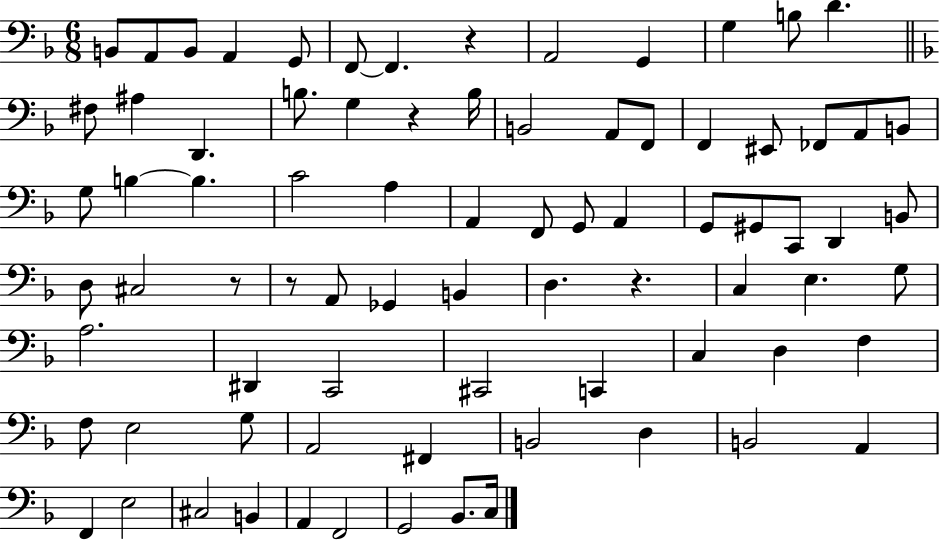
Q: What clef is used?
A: bass